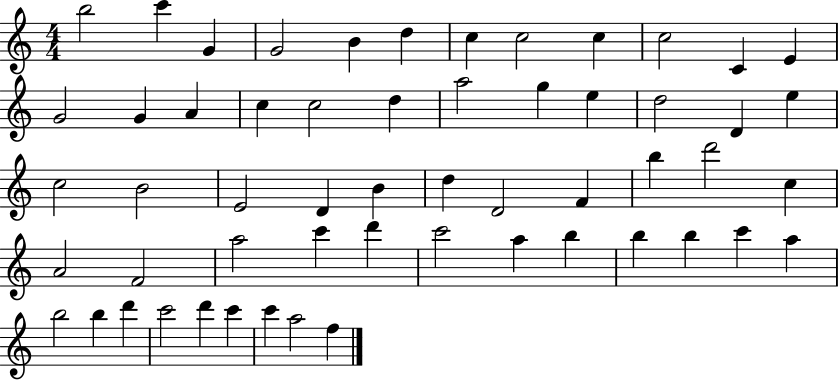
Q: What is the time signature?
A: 4/4